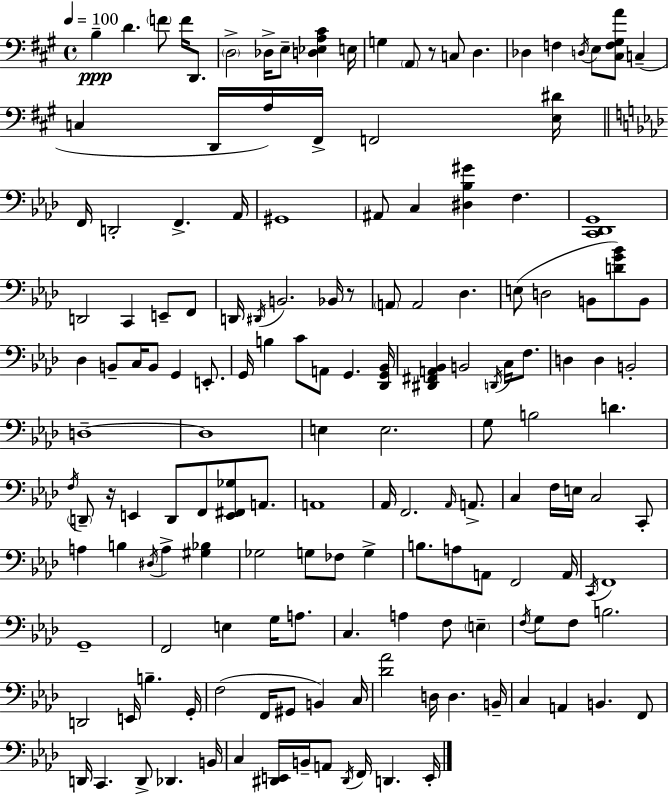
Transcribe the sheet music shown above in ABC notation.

X:1
T:
M:C
L:1/8
Q:1/4=100
K:A clef=bass
!ppp!!tenuto!B,2 D3 =F =F/2 D,,3/2 | !accent!D,4 !accent!_D,/2 !tenuto!E, [=D,_E,A,C]2 =E,/2 | =G,2 A,, z =C, D,3 | _D,2 =F,2 {/=D,/2} E, [C,=F,G,A] (!tenuto!=C,2 |
=C,2 D,,/2 A,/2) !accent!F,,/2 =F,,4 [E,^D]/2 ||
K:Fm clef=bass
F,,/2 .=D,,4 !accent!F,,3 A,,/2 | ^G,,8 | ^A,, C,2 [^D,B,^G]2 F,3 | [C,,D,,G,,]8 |
=D,,4 C,,2 !tenuto!=E,, F,, | =D,,/2 {/^D,,/2} =B,,6 _B,,/2 z | =A,, =A,,4 D,3 | (=E, =D,4 =B,, [=DG_B]) =B,, |
D,2 !tenuto!=B,, C,/2 =B,, G,,2 .=E,,3/2 | G,,/2 =B,2 C =A,, G,,3 [D,,G,,_B,,]/2 | [^D,,^F,,=A,,B,,]2 =B,,4 {/=D,,/2} C,/2 =F,3/2 | =D,2 =D,2 .=B,,4 |
!tenuto!=D,8- | =D,8 | =E,2 =E,6 | G, =B,4 =D3 |
{/F,/2} !tenuto!=D,, z/2 =E,,2 =D,, F,, [=E,,^F,,_G,] =A,,3/2 | =A,,8 | A,,/2 F,,6 {A,,/2} !accent!=A,,3/2 | C,2 F,/2 =E,/2 C,4 .C,, |
=A,2 =B,2 {/^D,/2} !accent!=A,2 [^G,_B,]2 | _G,4 =G, _F, !accent!=G,2 | =B,3/2 =A, =A,, F,,4 =A,,/2 | {/C,,/2} F,,8 |
!tenuto!G,,8 | F,,4 =E,2 G,/2 =A,3/2 | C,3 =A,2 F, !tenuto!=E,2 | {/F,/2} G, F, =B,6 |
=D,,4 =E,,/2 !tenuto!=B,3 .G,,/2 | (F,4 F,,/2 ^G,, =B,,2) C,/2 | [DA]4 =D,/2 =D,3 !tenuto!=B,,/2 | C,2 =A,,2 =B,,3 F,, |
=D,,/2 C,,3 !accent!=D,, _D,,3 =B,,/2 | C,2 [^D,,=E,,]/2 !tenuto!=B,,/2 =A,, {/^D,,/2} F,,/2 =D,,3 .=E,,/2 |]